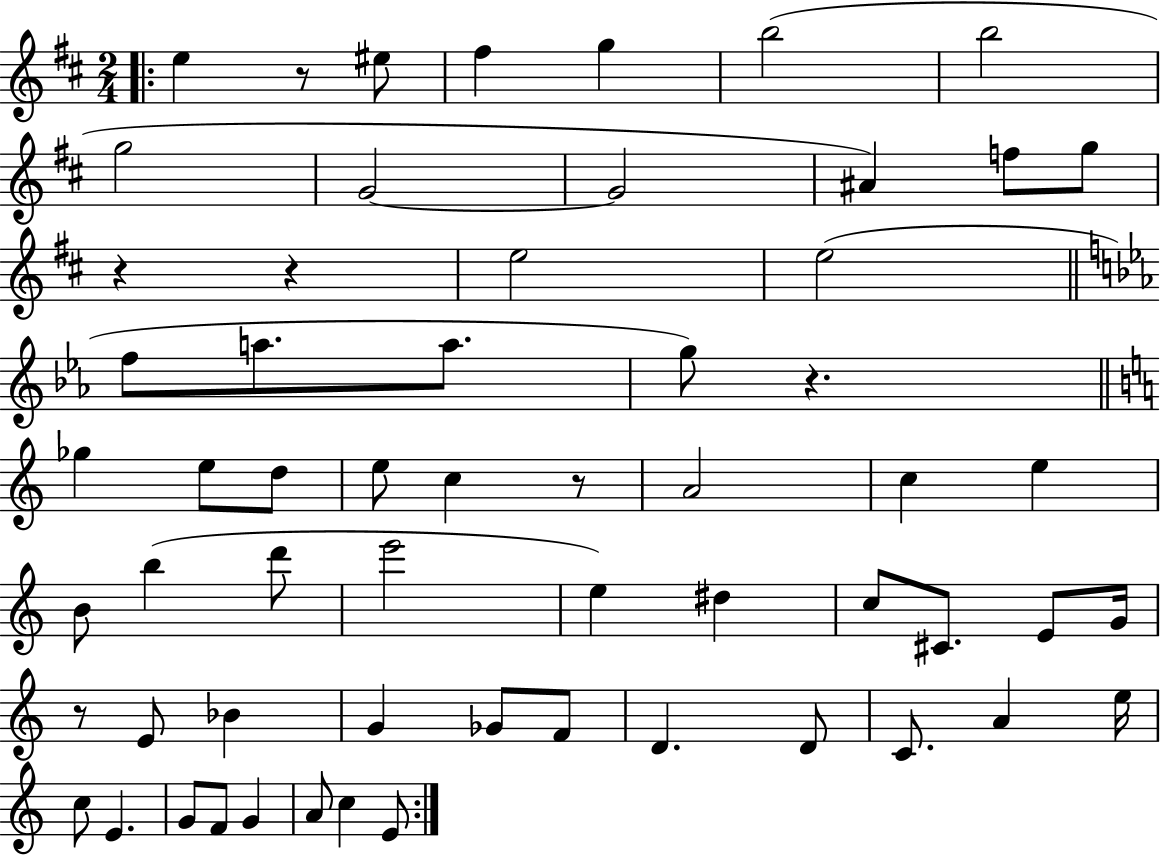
X:1
T:
M:2/4
L:1/8
K:D
|: e2 z ^e | f2 g2 | (b4 | b4 |
g4 | G4- | G4 | ^A2) =f g |
z2 z2 | e4 | (e4 ||
K:Eb
f =a3/2 =a3/2 | g) z3 ||
K:Am
_g2 e d | e c2 z | A4 | c2 e2 |
B (b2 d' | e'4 | e2) ^d2 | c ^C3/2 E G/2 |
z E _B2 | G2 _G F | D3 D | C3/2 A2 e/2 |
c E3 | G F G2 | A c2 E :|